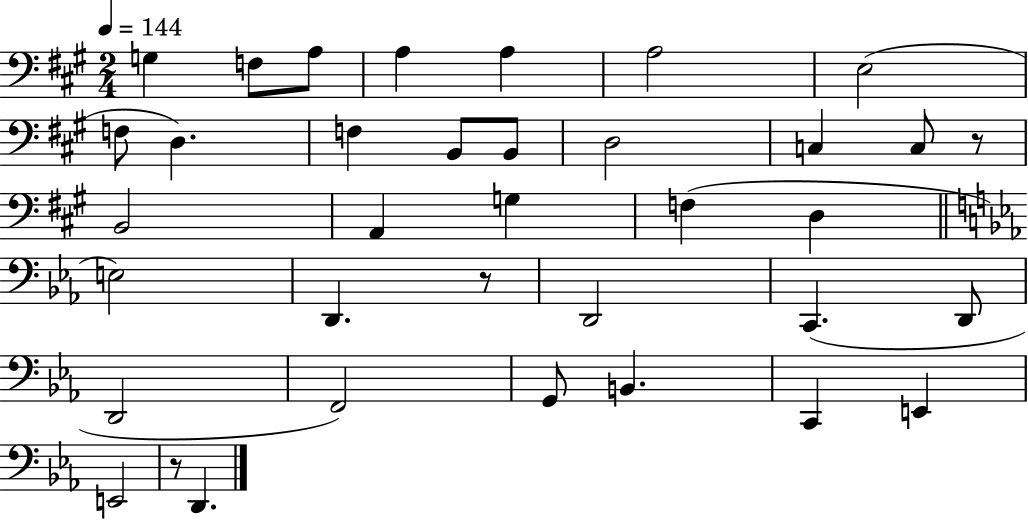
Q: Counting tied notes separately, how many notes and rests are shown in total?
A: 36